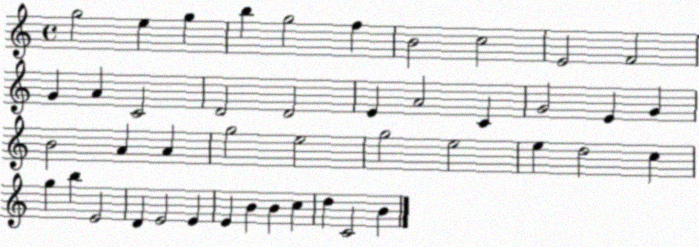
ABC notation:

X:1
T:
M:C
L:1/8
K:C
g4 e2 g2 | b2 g4 f2 | B4 c4 | E4 F4 |
G2 A2 C4 | D4 D4 | E2 A4 C2 | G4 E2 G2 |
B4 A2 A2 | g4 e4 | g4 e4 | e2 d4 c2 |
g2 b2 E4 | D2 E4 E2 | E2 B2 B2 c2 | d2 C4 B2 |]